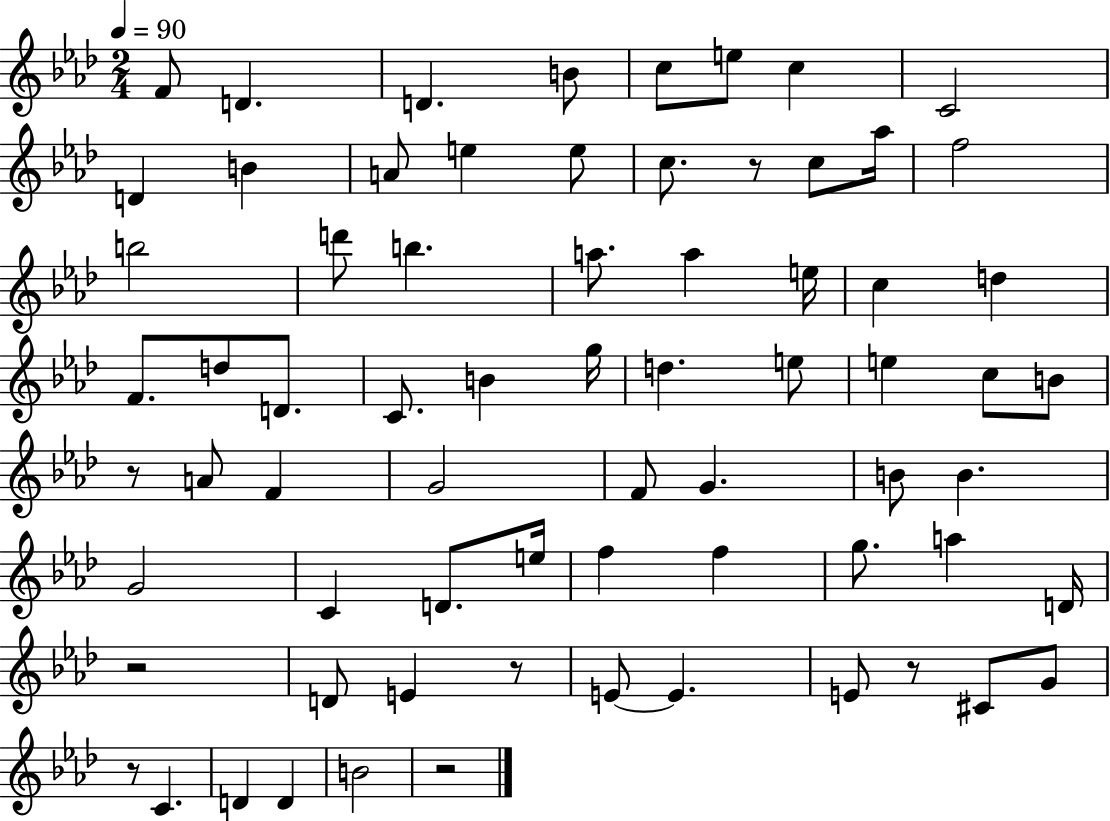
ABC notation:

X:1
T:
M:2/4
L:1/8
Q:1/4=90
K:Ab
F =D3 | =D3 =B | c =e c2 | C4 |
=D2 =B2 | =A =e2 =e | c3/2 z c a/2 | f4 |
=b4 | =d' =b3 | =a3/2 =a2 =e/2 | c2 =d2 |
F3/2 =d =D3/2 | C3/2 =B2 g/2 | =d3 =e | =e2 c =B |
z =A F2 | G4 | F G3 | =B =B3 |
G4 | C2 =D3/2 =e/2 | f2 f2 | g3/2 =a2 =D/2 |
z4 | =D =E2 z | =E- =E3 | =E z ^C G |
z C3 | =D2 =D2 | =B4 | z4 |]